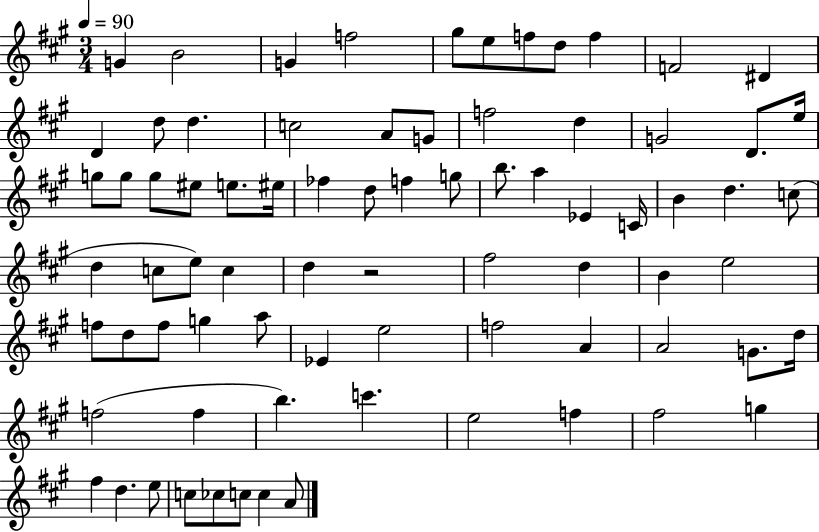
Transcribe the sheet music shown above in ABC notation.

X:1
T:
M:3/4
L:1/8
Q:1/4=90
K:A
=G2 B4 | =G2 =f4 | g e =f d =f2 | =F4 ^D2 |
D2 d d3 | =c4 A =G | =f4 d2 | =G4 D3/2 e/2 |
=g =g =g ^e =e3/2 ^e/2 | _f2 d =f2 =g | b3/2 a2 _E2 =C/2 | B2 d3 (=c |
d2 =c e) =c2 | d2 z4 | f4 d2 | B2 e4 |
=f d =f =g2 a | _E2 =e4 | =f4 A2 | A4 =G3/2 d/2 |
(=f4 =f2 | b3) =c'3 | e4 =f2 | f4 =g2 |
f2 d3 e | =c _c =c =c2 A |]